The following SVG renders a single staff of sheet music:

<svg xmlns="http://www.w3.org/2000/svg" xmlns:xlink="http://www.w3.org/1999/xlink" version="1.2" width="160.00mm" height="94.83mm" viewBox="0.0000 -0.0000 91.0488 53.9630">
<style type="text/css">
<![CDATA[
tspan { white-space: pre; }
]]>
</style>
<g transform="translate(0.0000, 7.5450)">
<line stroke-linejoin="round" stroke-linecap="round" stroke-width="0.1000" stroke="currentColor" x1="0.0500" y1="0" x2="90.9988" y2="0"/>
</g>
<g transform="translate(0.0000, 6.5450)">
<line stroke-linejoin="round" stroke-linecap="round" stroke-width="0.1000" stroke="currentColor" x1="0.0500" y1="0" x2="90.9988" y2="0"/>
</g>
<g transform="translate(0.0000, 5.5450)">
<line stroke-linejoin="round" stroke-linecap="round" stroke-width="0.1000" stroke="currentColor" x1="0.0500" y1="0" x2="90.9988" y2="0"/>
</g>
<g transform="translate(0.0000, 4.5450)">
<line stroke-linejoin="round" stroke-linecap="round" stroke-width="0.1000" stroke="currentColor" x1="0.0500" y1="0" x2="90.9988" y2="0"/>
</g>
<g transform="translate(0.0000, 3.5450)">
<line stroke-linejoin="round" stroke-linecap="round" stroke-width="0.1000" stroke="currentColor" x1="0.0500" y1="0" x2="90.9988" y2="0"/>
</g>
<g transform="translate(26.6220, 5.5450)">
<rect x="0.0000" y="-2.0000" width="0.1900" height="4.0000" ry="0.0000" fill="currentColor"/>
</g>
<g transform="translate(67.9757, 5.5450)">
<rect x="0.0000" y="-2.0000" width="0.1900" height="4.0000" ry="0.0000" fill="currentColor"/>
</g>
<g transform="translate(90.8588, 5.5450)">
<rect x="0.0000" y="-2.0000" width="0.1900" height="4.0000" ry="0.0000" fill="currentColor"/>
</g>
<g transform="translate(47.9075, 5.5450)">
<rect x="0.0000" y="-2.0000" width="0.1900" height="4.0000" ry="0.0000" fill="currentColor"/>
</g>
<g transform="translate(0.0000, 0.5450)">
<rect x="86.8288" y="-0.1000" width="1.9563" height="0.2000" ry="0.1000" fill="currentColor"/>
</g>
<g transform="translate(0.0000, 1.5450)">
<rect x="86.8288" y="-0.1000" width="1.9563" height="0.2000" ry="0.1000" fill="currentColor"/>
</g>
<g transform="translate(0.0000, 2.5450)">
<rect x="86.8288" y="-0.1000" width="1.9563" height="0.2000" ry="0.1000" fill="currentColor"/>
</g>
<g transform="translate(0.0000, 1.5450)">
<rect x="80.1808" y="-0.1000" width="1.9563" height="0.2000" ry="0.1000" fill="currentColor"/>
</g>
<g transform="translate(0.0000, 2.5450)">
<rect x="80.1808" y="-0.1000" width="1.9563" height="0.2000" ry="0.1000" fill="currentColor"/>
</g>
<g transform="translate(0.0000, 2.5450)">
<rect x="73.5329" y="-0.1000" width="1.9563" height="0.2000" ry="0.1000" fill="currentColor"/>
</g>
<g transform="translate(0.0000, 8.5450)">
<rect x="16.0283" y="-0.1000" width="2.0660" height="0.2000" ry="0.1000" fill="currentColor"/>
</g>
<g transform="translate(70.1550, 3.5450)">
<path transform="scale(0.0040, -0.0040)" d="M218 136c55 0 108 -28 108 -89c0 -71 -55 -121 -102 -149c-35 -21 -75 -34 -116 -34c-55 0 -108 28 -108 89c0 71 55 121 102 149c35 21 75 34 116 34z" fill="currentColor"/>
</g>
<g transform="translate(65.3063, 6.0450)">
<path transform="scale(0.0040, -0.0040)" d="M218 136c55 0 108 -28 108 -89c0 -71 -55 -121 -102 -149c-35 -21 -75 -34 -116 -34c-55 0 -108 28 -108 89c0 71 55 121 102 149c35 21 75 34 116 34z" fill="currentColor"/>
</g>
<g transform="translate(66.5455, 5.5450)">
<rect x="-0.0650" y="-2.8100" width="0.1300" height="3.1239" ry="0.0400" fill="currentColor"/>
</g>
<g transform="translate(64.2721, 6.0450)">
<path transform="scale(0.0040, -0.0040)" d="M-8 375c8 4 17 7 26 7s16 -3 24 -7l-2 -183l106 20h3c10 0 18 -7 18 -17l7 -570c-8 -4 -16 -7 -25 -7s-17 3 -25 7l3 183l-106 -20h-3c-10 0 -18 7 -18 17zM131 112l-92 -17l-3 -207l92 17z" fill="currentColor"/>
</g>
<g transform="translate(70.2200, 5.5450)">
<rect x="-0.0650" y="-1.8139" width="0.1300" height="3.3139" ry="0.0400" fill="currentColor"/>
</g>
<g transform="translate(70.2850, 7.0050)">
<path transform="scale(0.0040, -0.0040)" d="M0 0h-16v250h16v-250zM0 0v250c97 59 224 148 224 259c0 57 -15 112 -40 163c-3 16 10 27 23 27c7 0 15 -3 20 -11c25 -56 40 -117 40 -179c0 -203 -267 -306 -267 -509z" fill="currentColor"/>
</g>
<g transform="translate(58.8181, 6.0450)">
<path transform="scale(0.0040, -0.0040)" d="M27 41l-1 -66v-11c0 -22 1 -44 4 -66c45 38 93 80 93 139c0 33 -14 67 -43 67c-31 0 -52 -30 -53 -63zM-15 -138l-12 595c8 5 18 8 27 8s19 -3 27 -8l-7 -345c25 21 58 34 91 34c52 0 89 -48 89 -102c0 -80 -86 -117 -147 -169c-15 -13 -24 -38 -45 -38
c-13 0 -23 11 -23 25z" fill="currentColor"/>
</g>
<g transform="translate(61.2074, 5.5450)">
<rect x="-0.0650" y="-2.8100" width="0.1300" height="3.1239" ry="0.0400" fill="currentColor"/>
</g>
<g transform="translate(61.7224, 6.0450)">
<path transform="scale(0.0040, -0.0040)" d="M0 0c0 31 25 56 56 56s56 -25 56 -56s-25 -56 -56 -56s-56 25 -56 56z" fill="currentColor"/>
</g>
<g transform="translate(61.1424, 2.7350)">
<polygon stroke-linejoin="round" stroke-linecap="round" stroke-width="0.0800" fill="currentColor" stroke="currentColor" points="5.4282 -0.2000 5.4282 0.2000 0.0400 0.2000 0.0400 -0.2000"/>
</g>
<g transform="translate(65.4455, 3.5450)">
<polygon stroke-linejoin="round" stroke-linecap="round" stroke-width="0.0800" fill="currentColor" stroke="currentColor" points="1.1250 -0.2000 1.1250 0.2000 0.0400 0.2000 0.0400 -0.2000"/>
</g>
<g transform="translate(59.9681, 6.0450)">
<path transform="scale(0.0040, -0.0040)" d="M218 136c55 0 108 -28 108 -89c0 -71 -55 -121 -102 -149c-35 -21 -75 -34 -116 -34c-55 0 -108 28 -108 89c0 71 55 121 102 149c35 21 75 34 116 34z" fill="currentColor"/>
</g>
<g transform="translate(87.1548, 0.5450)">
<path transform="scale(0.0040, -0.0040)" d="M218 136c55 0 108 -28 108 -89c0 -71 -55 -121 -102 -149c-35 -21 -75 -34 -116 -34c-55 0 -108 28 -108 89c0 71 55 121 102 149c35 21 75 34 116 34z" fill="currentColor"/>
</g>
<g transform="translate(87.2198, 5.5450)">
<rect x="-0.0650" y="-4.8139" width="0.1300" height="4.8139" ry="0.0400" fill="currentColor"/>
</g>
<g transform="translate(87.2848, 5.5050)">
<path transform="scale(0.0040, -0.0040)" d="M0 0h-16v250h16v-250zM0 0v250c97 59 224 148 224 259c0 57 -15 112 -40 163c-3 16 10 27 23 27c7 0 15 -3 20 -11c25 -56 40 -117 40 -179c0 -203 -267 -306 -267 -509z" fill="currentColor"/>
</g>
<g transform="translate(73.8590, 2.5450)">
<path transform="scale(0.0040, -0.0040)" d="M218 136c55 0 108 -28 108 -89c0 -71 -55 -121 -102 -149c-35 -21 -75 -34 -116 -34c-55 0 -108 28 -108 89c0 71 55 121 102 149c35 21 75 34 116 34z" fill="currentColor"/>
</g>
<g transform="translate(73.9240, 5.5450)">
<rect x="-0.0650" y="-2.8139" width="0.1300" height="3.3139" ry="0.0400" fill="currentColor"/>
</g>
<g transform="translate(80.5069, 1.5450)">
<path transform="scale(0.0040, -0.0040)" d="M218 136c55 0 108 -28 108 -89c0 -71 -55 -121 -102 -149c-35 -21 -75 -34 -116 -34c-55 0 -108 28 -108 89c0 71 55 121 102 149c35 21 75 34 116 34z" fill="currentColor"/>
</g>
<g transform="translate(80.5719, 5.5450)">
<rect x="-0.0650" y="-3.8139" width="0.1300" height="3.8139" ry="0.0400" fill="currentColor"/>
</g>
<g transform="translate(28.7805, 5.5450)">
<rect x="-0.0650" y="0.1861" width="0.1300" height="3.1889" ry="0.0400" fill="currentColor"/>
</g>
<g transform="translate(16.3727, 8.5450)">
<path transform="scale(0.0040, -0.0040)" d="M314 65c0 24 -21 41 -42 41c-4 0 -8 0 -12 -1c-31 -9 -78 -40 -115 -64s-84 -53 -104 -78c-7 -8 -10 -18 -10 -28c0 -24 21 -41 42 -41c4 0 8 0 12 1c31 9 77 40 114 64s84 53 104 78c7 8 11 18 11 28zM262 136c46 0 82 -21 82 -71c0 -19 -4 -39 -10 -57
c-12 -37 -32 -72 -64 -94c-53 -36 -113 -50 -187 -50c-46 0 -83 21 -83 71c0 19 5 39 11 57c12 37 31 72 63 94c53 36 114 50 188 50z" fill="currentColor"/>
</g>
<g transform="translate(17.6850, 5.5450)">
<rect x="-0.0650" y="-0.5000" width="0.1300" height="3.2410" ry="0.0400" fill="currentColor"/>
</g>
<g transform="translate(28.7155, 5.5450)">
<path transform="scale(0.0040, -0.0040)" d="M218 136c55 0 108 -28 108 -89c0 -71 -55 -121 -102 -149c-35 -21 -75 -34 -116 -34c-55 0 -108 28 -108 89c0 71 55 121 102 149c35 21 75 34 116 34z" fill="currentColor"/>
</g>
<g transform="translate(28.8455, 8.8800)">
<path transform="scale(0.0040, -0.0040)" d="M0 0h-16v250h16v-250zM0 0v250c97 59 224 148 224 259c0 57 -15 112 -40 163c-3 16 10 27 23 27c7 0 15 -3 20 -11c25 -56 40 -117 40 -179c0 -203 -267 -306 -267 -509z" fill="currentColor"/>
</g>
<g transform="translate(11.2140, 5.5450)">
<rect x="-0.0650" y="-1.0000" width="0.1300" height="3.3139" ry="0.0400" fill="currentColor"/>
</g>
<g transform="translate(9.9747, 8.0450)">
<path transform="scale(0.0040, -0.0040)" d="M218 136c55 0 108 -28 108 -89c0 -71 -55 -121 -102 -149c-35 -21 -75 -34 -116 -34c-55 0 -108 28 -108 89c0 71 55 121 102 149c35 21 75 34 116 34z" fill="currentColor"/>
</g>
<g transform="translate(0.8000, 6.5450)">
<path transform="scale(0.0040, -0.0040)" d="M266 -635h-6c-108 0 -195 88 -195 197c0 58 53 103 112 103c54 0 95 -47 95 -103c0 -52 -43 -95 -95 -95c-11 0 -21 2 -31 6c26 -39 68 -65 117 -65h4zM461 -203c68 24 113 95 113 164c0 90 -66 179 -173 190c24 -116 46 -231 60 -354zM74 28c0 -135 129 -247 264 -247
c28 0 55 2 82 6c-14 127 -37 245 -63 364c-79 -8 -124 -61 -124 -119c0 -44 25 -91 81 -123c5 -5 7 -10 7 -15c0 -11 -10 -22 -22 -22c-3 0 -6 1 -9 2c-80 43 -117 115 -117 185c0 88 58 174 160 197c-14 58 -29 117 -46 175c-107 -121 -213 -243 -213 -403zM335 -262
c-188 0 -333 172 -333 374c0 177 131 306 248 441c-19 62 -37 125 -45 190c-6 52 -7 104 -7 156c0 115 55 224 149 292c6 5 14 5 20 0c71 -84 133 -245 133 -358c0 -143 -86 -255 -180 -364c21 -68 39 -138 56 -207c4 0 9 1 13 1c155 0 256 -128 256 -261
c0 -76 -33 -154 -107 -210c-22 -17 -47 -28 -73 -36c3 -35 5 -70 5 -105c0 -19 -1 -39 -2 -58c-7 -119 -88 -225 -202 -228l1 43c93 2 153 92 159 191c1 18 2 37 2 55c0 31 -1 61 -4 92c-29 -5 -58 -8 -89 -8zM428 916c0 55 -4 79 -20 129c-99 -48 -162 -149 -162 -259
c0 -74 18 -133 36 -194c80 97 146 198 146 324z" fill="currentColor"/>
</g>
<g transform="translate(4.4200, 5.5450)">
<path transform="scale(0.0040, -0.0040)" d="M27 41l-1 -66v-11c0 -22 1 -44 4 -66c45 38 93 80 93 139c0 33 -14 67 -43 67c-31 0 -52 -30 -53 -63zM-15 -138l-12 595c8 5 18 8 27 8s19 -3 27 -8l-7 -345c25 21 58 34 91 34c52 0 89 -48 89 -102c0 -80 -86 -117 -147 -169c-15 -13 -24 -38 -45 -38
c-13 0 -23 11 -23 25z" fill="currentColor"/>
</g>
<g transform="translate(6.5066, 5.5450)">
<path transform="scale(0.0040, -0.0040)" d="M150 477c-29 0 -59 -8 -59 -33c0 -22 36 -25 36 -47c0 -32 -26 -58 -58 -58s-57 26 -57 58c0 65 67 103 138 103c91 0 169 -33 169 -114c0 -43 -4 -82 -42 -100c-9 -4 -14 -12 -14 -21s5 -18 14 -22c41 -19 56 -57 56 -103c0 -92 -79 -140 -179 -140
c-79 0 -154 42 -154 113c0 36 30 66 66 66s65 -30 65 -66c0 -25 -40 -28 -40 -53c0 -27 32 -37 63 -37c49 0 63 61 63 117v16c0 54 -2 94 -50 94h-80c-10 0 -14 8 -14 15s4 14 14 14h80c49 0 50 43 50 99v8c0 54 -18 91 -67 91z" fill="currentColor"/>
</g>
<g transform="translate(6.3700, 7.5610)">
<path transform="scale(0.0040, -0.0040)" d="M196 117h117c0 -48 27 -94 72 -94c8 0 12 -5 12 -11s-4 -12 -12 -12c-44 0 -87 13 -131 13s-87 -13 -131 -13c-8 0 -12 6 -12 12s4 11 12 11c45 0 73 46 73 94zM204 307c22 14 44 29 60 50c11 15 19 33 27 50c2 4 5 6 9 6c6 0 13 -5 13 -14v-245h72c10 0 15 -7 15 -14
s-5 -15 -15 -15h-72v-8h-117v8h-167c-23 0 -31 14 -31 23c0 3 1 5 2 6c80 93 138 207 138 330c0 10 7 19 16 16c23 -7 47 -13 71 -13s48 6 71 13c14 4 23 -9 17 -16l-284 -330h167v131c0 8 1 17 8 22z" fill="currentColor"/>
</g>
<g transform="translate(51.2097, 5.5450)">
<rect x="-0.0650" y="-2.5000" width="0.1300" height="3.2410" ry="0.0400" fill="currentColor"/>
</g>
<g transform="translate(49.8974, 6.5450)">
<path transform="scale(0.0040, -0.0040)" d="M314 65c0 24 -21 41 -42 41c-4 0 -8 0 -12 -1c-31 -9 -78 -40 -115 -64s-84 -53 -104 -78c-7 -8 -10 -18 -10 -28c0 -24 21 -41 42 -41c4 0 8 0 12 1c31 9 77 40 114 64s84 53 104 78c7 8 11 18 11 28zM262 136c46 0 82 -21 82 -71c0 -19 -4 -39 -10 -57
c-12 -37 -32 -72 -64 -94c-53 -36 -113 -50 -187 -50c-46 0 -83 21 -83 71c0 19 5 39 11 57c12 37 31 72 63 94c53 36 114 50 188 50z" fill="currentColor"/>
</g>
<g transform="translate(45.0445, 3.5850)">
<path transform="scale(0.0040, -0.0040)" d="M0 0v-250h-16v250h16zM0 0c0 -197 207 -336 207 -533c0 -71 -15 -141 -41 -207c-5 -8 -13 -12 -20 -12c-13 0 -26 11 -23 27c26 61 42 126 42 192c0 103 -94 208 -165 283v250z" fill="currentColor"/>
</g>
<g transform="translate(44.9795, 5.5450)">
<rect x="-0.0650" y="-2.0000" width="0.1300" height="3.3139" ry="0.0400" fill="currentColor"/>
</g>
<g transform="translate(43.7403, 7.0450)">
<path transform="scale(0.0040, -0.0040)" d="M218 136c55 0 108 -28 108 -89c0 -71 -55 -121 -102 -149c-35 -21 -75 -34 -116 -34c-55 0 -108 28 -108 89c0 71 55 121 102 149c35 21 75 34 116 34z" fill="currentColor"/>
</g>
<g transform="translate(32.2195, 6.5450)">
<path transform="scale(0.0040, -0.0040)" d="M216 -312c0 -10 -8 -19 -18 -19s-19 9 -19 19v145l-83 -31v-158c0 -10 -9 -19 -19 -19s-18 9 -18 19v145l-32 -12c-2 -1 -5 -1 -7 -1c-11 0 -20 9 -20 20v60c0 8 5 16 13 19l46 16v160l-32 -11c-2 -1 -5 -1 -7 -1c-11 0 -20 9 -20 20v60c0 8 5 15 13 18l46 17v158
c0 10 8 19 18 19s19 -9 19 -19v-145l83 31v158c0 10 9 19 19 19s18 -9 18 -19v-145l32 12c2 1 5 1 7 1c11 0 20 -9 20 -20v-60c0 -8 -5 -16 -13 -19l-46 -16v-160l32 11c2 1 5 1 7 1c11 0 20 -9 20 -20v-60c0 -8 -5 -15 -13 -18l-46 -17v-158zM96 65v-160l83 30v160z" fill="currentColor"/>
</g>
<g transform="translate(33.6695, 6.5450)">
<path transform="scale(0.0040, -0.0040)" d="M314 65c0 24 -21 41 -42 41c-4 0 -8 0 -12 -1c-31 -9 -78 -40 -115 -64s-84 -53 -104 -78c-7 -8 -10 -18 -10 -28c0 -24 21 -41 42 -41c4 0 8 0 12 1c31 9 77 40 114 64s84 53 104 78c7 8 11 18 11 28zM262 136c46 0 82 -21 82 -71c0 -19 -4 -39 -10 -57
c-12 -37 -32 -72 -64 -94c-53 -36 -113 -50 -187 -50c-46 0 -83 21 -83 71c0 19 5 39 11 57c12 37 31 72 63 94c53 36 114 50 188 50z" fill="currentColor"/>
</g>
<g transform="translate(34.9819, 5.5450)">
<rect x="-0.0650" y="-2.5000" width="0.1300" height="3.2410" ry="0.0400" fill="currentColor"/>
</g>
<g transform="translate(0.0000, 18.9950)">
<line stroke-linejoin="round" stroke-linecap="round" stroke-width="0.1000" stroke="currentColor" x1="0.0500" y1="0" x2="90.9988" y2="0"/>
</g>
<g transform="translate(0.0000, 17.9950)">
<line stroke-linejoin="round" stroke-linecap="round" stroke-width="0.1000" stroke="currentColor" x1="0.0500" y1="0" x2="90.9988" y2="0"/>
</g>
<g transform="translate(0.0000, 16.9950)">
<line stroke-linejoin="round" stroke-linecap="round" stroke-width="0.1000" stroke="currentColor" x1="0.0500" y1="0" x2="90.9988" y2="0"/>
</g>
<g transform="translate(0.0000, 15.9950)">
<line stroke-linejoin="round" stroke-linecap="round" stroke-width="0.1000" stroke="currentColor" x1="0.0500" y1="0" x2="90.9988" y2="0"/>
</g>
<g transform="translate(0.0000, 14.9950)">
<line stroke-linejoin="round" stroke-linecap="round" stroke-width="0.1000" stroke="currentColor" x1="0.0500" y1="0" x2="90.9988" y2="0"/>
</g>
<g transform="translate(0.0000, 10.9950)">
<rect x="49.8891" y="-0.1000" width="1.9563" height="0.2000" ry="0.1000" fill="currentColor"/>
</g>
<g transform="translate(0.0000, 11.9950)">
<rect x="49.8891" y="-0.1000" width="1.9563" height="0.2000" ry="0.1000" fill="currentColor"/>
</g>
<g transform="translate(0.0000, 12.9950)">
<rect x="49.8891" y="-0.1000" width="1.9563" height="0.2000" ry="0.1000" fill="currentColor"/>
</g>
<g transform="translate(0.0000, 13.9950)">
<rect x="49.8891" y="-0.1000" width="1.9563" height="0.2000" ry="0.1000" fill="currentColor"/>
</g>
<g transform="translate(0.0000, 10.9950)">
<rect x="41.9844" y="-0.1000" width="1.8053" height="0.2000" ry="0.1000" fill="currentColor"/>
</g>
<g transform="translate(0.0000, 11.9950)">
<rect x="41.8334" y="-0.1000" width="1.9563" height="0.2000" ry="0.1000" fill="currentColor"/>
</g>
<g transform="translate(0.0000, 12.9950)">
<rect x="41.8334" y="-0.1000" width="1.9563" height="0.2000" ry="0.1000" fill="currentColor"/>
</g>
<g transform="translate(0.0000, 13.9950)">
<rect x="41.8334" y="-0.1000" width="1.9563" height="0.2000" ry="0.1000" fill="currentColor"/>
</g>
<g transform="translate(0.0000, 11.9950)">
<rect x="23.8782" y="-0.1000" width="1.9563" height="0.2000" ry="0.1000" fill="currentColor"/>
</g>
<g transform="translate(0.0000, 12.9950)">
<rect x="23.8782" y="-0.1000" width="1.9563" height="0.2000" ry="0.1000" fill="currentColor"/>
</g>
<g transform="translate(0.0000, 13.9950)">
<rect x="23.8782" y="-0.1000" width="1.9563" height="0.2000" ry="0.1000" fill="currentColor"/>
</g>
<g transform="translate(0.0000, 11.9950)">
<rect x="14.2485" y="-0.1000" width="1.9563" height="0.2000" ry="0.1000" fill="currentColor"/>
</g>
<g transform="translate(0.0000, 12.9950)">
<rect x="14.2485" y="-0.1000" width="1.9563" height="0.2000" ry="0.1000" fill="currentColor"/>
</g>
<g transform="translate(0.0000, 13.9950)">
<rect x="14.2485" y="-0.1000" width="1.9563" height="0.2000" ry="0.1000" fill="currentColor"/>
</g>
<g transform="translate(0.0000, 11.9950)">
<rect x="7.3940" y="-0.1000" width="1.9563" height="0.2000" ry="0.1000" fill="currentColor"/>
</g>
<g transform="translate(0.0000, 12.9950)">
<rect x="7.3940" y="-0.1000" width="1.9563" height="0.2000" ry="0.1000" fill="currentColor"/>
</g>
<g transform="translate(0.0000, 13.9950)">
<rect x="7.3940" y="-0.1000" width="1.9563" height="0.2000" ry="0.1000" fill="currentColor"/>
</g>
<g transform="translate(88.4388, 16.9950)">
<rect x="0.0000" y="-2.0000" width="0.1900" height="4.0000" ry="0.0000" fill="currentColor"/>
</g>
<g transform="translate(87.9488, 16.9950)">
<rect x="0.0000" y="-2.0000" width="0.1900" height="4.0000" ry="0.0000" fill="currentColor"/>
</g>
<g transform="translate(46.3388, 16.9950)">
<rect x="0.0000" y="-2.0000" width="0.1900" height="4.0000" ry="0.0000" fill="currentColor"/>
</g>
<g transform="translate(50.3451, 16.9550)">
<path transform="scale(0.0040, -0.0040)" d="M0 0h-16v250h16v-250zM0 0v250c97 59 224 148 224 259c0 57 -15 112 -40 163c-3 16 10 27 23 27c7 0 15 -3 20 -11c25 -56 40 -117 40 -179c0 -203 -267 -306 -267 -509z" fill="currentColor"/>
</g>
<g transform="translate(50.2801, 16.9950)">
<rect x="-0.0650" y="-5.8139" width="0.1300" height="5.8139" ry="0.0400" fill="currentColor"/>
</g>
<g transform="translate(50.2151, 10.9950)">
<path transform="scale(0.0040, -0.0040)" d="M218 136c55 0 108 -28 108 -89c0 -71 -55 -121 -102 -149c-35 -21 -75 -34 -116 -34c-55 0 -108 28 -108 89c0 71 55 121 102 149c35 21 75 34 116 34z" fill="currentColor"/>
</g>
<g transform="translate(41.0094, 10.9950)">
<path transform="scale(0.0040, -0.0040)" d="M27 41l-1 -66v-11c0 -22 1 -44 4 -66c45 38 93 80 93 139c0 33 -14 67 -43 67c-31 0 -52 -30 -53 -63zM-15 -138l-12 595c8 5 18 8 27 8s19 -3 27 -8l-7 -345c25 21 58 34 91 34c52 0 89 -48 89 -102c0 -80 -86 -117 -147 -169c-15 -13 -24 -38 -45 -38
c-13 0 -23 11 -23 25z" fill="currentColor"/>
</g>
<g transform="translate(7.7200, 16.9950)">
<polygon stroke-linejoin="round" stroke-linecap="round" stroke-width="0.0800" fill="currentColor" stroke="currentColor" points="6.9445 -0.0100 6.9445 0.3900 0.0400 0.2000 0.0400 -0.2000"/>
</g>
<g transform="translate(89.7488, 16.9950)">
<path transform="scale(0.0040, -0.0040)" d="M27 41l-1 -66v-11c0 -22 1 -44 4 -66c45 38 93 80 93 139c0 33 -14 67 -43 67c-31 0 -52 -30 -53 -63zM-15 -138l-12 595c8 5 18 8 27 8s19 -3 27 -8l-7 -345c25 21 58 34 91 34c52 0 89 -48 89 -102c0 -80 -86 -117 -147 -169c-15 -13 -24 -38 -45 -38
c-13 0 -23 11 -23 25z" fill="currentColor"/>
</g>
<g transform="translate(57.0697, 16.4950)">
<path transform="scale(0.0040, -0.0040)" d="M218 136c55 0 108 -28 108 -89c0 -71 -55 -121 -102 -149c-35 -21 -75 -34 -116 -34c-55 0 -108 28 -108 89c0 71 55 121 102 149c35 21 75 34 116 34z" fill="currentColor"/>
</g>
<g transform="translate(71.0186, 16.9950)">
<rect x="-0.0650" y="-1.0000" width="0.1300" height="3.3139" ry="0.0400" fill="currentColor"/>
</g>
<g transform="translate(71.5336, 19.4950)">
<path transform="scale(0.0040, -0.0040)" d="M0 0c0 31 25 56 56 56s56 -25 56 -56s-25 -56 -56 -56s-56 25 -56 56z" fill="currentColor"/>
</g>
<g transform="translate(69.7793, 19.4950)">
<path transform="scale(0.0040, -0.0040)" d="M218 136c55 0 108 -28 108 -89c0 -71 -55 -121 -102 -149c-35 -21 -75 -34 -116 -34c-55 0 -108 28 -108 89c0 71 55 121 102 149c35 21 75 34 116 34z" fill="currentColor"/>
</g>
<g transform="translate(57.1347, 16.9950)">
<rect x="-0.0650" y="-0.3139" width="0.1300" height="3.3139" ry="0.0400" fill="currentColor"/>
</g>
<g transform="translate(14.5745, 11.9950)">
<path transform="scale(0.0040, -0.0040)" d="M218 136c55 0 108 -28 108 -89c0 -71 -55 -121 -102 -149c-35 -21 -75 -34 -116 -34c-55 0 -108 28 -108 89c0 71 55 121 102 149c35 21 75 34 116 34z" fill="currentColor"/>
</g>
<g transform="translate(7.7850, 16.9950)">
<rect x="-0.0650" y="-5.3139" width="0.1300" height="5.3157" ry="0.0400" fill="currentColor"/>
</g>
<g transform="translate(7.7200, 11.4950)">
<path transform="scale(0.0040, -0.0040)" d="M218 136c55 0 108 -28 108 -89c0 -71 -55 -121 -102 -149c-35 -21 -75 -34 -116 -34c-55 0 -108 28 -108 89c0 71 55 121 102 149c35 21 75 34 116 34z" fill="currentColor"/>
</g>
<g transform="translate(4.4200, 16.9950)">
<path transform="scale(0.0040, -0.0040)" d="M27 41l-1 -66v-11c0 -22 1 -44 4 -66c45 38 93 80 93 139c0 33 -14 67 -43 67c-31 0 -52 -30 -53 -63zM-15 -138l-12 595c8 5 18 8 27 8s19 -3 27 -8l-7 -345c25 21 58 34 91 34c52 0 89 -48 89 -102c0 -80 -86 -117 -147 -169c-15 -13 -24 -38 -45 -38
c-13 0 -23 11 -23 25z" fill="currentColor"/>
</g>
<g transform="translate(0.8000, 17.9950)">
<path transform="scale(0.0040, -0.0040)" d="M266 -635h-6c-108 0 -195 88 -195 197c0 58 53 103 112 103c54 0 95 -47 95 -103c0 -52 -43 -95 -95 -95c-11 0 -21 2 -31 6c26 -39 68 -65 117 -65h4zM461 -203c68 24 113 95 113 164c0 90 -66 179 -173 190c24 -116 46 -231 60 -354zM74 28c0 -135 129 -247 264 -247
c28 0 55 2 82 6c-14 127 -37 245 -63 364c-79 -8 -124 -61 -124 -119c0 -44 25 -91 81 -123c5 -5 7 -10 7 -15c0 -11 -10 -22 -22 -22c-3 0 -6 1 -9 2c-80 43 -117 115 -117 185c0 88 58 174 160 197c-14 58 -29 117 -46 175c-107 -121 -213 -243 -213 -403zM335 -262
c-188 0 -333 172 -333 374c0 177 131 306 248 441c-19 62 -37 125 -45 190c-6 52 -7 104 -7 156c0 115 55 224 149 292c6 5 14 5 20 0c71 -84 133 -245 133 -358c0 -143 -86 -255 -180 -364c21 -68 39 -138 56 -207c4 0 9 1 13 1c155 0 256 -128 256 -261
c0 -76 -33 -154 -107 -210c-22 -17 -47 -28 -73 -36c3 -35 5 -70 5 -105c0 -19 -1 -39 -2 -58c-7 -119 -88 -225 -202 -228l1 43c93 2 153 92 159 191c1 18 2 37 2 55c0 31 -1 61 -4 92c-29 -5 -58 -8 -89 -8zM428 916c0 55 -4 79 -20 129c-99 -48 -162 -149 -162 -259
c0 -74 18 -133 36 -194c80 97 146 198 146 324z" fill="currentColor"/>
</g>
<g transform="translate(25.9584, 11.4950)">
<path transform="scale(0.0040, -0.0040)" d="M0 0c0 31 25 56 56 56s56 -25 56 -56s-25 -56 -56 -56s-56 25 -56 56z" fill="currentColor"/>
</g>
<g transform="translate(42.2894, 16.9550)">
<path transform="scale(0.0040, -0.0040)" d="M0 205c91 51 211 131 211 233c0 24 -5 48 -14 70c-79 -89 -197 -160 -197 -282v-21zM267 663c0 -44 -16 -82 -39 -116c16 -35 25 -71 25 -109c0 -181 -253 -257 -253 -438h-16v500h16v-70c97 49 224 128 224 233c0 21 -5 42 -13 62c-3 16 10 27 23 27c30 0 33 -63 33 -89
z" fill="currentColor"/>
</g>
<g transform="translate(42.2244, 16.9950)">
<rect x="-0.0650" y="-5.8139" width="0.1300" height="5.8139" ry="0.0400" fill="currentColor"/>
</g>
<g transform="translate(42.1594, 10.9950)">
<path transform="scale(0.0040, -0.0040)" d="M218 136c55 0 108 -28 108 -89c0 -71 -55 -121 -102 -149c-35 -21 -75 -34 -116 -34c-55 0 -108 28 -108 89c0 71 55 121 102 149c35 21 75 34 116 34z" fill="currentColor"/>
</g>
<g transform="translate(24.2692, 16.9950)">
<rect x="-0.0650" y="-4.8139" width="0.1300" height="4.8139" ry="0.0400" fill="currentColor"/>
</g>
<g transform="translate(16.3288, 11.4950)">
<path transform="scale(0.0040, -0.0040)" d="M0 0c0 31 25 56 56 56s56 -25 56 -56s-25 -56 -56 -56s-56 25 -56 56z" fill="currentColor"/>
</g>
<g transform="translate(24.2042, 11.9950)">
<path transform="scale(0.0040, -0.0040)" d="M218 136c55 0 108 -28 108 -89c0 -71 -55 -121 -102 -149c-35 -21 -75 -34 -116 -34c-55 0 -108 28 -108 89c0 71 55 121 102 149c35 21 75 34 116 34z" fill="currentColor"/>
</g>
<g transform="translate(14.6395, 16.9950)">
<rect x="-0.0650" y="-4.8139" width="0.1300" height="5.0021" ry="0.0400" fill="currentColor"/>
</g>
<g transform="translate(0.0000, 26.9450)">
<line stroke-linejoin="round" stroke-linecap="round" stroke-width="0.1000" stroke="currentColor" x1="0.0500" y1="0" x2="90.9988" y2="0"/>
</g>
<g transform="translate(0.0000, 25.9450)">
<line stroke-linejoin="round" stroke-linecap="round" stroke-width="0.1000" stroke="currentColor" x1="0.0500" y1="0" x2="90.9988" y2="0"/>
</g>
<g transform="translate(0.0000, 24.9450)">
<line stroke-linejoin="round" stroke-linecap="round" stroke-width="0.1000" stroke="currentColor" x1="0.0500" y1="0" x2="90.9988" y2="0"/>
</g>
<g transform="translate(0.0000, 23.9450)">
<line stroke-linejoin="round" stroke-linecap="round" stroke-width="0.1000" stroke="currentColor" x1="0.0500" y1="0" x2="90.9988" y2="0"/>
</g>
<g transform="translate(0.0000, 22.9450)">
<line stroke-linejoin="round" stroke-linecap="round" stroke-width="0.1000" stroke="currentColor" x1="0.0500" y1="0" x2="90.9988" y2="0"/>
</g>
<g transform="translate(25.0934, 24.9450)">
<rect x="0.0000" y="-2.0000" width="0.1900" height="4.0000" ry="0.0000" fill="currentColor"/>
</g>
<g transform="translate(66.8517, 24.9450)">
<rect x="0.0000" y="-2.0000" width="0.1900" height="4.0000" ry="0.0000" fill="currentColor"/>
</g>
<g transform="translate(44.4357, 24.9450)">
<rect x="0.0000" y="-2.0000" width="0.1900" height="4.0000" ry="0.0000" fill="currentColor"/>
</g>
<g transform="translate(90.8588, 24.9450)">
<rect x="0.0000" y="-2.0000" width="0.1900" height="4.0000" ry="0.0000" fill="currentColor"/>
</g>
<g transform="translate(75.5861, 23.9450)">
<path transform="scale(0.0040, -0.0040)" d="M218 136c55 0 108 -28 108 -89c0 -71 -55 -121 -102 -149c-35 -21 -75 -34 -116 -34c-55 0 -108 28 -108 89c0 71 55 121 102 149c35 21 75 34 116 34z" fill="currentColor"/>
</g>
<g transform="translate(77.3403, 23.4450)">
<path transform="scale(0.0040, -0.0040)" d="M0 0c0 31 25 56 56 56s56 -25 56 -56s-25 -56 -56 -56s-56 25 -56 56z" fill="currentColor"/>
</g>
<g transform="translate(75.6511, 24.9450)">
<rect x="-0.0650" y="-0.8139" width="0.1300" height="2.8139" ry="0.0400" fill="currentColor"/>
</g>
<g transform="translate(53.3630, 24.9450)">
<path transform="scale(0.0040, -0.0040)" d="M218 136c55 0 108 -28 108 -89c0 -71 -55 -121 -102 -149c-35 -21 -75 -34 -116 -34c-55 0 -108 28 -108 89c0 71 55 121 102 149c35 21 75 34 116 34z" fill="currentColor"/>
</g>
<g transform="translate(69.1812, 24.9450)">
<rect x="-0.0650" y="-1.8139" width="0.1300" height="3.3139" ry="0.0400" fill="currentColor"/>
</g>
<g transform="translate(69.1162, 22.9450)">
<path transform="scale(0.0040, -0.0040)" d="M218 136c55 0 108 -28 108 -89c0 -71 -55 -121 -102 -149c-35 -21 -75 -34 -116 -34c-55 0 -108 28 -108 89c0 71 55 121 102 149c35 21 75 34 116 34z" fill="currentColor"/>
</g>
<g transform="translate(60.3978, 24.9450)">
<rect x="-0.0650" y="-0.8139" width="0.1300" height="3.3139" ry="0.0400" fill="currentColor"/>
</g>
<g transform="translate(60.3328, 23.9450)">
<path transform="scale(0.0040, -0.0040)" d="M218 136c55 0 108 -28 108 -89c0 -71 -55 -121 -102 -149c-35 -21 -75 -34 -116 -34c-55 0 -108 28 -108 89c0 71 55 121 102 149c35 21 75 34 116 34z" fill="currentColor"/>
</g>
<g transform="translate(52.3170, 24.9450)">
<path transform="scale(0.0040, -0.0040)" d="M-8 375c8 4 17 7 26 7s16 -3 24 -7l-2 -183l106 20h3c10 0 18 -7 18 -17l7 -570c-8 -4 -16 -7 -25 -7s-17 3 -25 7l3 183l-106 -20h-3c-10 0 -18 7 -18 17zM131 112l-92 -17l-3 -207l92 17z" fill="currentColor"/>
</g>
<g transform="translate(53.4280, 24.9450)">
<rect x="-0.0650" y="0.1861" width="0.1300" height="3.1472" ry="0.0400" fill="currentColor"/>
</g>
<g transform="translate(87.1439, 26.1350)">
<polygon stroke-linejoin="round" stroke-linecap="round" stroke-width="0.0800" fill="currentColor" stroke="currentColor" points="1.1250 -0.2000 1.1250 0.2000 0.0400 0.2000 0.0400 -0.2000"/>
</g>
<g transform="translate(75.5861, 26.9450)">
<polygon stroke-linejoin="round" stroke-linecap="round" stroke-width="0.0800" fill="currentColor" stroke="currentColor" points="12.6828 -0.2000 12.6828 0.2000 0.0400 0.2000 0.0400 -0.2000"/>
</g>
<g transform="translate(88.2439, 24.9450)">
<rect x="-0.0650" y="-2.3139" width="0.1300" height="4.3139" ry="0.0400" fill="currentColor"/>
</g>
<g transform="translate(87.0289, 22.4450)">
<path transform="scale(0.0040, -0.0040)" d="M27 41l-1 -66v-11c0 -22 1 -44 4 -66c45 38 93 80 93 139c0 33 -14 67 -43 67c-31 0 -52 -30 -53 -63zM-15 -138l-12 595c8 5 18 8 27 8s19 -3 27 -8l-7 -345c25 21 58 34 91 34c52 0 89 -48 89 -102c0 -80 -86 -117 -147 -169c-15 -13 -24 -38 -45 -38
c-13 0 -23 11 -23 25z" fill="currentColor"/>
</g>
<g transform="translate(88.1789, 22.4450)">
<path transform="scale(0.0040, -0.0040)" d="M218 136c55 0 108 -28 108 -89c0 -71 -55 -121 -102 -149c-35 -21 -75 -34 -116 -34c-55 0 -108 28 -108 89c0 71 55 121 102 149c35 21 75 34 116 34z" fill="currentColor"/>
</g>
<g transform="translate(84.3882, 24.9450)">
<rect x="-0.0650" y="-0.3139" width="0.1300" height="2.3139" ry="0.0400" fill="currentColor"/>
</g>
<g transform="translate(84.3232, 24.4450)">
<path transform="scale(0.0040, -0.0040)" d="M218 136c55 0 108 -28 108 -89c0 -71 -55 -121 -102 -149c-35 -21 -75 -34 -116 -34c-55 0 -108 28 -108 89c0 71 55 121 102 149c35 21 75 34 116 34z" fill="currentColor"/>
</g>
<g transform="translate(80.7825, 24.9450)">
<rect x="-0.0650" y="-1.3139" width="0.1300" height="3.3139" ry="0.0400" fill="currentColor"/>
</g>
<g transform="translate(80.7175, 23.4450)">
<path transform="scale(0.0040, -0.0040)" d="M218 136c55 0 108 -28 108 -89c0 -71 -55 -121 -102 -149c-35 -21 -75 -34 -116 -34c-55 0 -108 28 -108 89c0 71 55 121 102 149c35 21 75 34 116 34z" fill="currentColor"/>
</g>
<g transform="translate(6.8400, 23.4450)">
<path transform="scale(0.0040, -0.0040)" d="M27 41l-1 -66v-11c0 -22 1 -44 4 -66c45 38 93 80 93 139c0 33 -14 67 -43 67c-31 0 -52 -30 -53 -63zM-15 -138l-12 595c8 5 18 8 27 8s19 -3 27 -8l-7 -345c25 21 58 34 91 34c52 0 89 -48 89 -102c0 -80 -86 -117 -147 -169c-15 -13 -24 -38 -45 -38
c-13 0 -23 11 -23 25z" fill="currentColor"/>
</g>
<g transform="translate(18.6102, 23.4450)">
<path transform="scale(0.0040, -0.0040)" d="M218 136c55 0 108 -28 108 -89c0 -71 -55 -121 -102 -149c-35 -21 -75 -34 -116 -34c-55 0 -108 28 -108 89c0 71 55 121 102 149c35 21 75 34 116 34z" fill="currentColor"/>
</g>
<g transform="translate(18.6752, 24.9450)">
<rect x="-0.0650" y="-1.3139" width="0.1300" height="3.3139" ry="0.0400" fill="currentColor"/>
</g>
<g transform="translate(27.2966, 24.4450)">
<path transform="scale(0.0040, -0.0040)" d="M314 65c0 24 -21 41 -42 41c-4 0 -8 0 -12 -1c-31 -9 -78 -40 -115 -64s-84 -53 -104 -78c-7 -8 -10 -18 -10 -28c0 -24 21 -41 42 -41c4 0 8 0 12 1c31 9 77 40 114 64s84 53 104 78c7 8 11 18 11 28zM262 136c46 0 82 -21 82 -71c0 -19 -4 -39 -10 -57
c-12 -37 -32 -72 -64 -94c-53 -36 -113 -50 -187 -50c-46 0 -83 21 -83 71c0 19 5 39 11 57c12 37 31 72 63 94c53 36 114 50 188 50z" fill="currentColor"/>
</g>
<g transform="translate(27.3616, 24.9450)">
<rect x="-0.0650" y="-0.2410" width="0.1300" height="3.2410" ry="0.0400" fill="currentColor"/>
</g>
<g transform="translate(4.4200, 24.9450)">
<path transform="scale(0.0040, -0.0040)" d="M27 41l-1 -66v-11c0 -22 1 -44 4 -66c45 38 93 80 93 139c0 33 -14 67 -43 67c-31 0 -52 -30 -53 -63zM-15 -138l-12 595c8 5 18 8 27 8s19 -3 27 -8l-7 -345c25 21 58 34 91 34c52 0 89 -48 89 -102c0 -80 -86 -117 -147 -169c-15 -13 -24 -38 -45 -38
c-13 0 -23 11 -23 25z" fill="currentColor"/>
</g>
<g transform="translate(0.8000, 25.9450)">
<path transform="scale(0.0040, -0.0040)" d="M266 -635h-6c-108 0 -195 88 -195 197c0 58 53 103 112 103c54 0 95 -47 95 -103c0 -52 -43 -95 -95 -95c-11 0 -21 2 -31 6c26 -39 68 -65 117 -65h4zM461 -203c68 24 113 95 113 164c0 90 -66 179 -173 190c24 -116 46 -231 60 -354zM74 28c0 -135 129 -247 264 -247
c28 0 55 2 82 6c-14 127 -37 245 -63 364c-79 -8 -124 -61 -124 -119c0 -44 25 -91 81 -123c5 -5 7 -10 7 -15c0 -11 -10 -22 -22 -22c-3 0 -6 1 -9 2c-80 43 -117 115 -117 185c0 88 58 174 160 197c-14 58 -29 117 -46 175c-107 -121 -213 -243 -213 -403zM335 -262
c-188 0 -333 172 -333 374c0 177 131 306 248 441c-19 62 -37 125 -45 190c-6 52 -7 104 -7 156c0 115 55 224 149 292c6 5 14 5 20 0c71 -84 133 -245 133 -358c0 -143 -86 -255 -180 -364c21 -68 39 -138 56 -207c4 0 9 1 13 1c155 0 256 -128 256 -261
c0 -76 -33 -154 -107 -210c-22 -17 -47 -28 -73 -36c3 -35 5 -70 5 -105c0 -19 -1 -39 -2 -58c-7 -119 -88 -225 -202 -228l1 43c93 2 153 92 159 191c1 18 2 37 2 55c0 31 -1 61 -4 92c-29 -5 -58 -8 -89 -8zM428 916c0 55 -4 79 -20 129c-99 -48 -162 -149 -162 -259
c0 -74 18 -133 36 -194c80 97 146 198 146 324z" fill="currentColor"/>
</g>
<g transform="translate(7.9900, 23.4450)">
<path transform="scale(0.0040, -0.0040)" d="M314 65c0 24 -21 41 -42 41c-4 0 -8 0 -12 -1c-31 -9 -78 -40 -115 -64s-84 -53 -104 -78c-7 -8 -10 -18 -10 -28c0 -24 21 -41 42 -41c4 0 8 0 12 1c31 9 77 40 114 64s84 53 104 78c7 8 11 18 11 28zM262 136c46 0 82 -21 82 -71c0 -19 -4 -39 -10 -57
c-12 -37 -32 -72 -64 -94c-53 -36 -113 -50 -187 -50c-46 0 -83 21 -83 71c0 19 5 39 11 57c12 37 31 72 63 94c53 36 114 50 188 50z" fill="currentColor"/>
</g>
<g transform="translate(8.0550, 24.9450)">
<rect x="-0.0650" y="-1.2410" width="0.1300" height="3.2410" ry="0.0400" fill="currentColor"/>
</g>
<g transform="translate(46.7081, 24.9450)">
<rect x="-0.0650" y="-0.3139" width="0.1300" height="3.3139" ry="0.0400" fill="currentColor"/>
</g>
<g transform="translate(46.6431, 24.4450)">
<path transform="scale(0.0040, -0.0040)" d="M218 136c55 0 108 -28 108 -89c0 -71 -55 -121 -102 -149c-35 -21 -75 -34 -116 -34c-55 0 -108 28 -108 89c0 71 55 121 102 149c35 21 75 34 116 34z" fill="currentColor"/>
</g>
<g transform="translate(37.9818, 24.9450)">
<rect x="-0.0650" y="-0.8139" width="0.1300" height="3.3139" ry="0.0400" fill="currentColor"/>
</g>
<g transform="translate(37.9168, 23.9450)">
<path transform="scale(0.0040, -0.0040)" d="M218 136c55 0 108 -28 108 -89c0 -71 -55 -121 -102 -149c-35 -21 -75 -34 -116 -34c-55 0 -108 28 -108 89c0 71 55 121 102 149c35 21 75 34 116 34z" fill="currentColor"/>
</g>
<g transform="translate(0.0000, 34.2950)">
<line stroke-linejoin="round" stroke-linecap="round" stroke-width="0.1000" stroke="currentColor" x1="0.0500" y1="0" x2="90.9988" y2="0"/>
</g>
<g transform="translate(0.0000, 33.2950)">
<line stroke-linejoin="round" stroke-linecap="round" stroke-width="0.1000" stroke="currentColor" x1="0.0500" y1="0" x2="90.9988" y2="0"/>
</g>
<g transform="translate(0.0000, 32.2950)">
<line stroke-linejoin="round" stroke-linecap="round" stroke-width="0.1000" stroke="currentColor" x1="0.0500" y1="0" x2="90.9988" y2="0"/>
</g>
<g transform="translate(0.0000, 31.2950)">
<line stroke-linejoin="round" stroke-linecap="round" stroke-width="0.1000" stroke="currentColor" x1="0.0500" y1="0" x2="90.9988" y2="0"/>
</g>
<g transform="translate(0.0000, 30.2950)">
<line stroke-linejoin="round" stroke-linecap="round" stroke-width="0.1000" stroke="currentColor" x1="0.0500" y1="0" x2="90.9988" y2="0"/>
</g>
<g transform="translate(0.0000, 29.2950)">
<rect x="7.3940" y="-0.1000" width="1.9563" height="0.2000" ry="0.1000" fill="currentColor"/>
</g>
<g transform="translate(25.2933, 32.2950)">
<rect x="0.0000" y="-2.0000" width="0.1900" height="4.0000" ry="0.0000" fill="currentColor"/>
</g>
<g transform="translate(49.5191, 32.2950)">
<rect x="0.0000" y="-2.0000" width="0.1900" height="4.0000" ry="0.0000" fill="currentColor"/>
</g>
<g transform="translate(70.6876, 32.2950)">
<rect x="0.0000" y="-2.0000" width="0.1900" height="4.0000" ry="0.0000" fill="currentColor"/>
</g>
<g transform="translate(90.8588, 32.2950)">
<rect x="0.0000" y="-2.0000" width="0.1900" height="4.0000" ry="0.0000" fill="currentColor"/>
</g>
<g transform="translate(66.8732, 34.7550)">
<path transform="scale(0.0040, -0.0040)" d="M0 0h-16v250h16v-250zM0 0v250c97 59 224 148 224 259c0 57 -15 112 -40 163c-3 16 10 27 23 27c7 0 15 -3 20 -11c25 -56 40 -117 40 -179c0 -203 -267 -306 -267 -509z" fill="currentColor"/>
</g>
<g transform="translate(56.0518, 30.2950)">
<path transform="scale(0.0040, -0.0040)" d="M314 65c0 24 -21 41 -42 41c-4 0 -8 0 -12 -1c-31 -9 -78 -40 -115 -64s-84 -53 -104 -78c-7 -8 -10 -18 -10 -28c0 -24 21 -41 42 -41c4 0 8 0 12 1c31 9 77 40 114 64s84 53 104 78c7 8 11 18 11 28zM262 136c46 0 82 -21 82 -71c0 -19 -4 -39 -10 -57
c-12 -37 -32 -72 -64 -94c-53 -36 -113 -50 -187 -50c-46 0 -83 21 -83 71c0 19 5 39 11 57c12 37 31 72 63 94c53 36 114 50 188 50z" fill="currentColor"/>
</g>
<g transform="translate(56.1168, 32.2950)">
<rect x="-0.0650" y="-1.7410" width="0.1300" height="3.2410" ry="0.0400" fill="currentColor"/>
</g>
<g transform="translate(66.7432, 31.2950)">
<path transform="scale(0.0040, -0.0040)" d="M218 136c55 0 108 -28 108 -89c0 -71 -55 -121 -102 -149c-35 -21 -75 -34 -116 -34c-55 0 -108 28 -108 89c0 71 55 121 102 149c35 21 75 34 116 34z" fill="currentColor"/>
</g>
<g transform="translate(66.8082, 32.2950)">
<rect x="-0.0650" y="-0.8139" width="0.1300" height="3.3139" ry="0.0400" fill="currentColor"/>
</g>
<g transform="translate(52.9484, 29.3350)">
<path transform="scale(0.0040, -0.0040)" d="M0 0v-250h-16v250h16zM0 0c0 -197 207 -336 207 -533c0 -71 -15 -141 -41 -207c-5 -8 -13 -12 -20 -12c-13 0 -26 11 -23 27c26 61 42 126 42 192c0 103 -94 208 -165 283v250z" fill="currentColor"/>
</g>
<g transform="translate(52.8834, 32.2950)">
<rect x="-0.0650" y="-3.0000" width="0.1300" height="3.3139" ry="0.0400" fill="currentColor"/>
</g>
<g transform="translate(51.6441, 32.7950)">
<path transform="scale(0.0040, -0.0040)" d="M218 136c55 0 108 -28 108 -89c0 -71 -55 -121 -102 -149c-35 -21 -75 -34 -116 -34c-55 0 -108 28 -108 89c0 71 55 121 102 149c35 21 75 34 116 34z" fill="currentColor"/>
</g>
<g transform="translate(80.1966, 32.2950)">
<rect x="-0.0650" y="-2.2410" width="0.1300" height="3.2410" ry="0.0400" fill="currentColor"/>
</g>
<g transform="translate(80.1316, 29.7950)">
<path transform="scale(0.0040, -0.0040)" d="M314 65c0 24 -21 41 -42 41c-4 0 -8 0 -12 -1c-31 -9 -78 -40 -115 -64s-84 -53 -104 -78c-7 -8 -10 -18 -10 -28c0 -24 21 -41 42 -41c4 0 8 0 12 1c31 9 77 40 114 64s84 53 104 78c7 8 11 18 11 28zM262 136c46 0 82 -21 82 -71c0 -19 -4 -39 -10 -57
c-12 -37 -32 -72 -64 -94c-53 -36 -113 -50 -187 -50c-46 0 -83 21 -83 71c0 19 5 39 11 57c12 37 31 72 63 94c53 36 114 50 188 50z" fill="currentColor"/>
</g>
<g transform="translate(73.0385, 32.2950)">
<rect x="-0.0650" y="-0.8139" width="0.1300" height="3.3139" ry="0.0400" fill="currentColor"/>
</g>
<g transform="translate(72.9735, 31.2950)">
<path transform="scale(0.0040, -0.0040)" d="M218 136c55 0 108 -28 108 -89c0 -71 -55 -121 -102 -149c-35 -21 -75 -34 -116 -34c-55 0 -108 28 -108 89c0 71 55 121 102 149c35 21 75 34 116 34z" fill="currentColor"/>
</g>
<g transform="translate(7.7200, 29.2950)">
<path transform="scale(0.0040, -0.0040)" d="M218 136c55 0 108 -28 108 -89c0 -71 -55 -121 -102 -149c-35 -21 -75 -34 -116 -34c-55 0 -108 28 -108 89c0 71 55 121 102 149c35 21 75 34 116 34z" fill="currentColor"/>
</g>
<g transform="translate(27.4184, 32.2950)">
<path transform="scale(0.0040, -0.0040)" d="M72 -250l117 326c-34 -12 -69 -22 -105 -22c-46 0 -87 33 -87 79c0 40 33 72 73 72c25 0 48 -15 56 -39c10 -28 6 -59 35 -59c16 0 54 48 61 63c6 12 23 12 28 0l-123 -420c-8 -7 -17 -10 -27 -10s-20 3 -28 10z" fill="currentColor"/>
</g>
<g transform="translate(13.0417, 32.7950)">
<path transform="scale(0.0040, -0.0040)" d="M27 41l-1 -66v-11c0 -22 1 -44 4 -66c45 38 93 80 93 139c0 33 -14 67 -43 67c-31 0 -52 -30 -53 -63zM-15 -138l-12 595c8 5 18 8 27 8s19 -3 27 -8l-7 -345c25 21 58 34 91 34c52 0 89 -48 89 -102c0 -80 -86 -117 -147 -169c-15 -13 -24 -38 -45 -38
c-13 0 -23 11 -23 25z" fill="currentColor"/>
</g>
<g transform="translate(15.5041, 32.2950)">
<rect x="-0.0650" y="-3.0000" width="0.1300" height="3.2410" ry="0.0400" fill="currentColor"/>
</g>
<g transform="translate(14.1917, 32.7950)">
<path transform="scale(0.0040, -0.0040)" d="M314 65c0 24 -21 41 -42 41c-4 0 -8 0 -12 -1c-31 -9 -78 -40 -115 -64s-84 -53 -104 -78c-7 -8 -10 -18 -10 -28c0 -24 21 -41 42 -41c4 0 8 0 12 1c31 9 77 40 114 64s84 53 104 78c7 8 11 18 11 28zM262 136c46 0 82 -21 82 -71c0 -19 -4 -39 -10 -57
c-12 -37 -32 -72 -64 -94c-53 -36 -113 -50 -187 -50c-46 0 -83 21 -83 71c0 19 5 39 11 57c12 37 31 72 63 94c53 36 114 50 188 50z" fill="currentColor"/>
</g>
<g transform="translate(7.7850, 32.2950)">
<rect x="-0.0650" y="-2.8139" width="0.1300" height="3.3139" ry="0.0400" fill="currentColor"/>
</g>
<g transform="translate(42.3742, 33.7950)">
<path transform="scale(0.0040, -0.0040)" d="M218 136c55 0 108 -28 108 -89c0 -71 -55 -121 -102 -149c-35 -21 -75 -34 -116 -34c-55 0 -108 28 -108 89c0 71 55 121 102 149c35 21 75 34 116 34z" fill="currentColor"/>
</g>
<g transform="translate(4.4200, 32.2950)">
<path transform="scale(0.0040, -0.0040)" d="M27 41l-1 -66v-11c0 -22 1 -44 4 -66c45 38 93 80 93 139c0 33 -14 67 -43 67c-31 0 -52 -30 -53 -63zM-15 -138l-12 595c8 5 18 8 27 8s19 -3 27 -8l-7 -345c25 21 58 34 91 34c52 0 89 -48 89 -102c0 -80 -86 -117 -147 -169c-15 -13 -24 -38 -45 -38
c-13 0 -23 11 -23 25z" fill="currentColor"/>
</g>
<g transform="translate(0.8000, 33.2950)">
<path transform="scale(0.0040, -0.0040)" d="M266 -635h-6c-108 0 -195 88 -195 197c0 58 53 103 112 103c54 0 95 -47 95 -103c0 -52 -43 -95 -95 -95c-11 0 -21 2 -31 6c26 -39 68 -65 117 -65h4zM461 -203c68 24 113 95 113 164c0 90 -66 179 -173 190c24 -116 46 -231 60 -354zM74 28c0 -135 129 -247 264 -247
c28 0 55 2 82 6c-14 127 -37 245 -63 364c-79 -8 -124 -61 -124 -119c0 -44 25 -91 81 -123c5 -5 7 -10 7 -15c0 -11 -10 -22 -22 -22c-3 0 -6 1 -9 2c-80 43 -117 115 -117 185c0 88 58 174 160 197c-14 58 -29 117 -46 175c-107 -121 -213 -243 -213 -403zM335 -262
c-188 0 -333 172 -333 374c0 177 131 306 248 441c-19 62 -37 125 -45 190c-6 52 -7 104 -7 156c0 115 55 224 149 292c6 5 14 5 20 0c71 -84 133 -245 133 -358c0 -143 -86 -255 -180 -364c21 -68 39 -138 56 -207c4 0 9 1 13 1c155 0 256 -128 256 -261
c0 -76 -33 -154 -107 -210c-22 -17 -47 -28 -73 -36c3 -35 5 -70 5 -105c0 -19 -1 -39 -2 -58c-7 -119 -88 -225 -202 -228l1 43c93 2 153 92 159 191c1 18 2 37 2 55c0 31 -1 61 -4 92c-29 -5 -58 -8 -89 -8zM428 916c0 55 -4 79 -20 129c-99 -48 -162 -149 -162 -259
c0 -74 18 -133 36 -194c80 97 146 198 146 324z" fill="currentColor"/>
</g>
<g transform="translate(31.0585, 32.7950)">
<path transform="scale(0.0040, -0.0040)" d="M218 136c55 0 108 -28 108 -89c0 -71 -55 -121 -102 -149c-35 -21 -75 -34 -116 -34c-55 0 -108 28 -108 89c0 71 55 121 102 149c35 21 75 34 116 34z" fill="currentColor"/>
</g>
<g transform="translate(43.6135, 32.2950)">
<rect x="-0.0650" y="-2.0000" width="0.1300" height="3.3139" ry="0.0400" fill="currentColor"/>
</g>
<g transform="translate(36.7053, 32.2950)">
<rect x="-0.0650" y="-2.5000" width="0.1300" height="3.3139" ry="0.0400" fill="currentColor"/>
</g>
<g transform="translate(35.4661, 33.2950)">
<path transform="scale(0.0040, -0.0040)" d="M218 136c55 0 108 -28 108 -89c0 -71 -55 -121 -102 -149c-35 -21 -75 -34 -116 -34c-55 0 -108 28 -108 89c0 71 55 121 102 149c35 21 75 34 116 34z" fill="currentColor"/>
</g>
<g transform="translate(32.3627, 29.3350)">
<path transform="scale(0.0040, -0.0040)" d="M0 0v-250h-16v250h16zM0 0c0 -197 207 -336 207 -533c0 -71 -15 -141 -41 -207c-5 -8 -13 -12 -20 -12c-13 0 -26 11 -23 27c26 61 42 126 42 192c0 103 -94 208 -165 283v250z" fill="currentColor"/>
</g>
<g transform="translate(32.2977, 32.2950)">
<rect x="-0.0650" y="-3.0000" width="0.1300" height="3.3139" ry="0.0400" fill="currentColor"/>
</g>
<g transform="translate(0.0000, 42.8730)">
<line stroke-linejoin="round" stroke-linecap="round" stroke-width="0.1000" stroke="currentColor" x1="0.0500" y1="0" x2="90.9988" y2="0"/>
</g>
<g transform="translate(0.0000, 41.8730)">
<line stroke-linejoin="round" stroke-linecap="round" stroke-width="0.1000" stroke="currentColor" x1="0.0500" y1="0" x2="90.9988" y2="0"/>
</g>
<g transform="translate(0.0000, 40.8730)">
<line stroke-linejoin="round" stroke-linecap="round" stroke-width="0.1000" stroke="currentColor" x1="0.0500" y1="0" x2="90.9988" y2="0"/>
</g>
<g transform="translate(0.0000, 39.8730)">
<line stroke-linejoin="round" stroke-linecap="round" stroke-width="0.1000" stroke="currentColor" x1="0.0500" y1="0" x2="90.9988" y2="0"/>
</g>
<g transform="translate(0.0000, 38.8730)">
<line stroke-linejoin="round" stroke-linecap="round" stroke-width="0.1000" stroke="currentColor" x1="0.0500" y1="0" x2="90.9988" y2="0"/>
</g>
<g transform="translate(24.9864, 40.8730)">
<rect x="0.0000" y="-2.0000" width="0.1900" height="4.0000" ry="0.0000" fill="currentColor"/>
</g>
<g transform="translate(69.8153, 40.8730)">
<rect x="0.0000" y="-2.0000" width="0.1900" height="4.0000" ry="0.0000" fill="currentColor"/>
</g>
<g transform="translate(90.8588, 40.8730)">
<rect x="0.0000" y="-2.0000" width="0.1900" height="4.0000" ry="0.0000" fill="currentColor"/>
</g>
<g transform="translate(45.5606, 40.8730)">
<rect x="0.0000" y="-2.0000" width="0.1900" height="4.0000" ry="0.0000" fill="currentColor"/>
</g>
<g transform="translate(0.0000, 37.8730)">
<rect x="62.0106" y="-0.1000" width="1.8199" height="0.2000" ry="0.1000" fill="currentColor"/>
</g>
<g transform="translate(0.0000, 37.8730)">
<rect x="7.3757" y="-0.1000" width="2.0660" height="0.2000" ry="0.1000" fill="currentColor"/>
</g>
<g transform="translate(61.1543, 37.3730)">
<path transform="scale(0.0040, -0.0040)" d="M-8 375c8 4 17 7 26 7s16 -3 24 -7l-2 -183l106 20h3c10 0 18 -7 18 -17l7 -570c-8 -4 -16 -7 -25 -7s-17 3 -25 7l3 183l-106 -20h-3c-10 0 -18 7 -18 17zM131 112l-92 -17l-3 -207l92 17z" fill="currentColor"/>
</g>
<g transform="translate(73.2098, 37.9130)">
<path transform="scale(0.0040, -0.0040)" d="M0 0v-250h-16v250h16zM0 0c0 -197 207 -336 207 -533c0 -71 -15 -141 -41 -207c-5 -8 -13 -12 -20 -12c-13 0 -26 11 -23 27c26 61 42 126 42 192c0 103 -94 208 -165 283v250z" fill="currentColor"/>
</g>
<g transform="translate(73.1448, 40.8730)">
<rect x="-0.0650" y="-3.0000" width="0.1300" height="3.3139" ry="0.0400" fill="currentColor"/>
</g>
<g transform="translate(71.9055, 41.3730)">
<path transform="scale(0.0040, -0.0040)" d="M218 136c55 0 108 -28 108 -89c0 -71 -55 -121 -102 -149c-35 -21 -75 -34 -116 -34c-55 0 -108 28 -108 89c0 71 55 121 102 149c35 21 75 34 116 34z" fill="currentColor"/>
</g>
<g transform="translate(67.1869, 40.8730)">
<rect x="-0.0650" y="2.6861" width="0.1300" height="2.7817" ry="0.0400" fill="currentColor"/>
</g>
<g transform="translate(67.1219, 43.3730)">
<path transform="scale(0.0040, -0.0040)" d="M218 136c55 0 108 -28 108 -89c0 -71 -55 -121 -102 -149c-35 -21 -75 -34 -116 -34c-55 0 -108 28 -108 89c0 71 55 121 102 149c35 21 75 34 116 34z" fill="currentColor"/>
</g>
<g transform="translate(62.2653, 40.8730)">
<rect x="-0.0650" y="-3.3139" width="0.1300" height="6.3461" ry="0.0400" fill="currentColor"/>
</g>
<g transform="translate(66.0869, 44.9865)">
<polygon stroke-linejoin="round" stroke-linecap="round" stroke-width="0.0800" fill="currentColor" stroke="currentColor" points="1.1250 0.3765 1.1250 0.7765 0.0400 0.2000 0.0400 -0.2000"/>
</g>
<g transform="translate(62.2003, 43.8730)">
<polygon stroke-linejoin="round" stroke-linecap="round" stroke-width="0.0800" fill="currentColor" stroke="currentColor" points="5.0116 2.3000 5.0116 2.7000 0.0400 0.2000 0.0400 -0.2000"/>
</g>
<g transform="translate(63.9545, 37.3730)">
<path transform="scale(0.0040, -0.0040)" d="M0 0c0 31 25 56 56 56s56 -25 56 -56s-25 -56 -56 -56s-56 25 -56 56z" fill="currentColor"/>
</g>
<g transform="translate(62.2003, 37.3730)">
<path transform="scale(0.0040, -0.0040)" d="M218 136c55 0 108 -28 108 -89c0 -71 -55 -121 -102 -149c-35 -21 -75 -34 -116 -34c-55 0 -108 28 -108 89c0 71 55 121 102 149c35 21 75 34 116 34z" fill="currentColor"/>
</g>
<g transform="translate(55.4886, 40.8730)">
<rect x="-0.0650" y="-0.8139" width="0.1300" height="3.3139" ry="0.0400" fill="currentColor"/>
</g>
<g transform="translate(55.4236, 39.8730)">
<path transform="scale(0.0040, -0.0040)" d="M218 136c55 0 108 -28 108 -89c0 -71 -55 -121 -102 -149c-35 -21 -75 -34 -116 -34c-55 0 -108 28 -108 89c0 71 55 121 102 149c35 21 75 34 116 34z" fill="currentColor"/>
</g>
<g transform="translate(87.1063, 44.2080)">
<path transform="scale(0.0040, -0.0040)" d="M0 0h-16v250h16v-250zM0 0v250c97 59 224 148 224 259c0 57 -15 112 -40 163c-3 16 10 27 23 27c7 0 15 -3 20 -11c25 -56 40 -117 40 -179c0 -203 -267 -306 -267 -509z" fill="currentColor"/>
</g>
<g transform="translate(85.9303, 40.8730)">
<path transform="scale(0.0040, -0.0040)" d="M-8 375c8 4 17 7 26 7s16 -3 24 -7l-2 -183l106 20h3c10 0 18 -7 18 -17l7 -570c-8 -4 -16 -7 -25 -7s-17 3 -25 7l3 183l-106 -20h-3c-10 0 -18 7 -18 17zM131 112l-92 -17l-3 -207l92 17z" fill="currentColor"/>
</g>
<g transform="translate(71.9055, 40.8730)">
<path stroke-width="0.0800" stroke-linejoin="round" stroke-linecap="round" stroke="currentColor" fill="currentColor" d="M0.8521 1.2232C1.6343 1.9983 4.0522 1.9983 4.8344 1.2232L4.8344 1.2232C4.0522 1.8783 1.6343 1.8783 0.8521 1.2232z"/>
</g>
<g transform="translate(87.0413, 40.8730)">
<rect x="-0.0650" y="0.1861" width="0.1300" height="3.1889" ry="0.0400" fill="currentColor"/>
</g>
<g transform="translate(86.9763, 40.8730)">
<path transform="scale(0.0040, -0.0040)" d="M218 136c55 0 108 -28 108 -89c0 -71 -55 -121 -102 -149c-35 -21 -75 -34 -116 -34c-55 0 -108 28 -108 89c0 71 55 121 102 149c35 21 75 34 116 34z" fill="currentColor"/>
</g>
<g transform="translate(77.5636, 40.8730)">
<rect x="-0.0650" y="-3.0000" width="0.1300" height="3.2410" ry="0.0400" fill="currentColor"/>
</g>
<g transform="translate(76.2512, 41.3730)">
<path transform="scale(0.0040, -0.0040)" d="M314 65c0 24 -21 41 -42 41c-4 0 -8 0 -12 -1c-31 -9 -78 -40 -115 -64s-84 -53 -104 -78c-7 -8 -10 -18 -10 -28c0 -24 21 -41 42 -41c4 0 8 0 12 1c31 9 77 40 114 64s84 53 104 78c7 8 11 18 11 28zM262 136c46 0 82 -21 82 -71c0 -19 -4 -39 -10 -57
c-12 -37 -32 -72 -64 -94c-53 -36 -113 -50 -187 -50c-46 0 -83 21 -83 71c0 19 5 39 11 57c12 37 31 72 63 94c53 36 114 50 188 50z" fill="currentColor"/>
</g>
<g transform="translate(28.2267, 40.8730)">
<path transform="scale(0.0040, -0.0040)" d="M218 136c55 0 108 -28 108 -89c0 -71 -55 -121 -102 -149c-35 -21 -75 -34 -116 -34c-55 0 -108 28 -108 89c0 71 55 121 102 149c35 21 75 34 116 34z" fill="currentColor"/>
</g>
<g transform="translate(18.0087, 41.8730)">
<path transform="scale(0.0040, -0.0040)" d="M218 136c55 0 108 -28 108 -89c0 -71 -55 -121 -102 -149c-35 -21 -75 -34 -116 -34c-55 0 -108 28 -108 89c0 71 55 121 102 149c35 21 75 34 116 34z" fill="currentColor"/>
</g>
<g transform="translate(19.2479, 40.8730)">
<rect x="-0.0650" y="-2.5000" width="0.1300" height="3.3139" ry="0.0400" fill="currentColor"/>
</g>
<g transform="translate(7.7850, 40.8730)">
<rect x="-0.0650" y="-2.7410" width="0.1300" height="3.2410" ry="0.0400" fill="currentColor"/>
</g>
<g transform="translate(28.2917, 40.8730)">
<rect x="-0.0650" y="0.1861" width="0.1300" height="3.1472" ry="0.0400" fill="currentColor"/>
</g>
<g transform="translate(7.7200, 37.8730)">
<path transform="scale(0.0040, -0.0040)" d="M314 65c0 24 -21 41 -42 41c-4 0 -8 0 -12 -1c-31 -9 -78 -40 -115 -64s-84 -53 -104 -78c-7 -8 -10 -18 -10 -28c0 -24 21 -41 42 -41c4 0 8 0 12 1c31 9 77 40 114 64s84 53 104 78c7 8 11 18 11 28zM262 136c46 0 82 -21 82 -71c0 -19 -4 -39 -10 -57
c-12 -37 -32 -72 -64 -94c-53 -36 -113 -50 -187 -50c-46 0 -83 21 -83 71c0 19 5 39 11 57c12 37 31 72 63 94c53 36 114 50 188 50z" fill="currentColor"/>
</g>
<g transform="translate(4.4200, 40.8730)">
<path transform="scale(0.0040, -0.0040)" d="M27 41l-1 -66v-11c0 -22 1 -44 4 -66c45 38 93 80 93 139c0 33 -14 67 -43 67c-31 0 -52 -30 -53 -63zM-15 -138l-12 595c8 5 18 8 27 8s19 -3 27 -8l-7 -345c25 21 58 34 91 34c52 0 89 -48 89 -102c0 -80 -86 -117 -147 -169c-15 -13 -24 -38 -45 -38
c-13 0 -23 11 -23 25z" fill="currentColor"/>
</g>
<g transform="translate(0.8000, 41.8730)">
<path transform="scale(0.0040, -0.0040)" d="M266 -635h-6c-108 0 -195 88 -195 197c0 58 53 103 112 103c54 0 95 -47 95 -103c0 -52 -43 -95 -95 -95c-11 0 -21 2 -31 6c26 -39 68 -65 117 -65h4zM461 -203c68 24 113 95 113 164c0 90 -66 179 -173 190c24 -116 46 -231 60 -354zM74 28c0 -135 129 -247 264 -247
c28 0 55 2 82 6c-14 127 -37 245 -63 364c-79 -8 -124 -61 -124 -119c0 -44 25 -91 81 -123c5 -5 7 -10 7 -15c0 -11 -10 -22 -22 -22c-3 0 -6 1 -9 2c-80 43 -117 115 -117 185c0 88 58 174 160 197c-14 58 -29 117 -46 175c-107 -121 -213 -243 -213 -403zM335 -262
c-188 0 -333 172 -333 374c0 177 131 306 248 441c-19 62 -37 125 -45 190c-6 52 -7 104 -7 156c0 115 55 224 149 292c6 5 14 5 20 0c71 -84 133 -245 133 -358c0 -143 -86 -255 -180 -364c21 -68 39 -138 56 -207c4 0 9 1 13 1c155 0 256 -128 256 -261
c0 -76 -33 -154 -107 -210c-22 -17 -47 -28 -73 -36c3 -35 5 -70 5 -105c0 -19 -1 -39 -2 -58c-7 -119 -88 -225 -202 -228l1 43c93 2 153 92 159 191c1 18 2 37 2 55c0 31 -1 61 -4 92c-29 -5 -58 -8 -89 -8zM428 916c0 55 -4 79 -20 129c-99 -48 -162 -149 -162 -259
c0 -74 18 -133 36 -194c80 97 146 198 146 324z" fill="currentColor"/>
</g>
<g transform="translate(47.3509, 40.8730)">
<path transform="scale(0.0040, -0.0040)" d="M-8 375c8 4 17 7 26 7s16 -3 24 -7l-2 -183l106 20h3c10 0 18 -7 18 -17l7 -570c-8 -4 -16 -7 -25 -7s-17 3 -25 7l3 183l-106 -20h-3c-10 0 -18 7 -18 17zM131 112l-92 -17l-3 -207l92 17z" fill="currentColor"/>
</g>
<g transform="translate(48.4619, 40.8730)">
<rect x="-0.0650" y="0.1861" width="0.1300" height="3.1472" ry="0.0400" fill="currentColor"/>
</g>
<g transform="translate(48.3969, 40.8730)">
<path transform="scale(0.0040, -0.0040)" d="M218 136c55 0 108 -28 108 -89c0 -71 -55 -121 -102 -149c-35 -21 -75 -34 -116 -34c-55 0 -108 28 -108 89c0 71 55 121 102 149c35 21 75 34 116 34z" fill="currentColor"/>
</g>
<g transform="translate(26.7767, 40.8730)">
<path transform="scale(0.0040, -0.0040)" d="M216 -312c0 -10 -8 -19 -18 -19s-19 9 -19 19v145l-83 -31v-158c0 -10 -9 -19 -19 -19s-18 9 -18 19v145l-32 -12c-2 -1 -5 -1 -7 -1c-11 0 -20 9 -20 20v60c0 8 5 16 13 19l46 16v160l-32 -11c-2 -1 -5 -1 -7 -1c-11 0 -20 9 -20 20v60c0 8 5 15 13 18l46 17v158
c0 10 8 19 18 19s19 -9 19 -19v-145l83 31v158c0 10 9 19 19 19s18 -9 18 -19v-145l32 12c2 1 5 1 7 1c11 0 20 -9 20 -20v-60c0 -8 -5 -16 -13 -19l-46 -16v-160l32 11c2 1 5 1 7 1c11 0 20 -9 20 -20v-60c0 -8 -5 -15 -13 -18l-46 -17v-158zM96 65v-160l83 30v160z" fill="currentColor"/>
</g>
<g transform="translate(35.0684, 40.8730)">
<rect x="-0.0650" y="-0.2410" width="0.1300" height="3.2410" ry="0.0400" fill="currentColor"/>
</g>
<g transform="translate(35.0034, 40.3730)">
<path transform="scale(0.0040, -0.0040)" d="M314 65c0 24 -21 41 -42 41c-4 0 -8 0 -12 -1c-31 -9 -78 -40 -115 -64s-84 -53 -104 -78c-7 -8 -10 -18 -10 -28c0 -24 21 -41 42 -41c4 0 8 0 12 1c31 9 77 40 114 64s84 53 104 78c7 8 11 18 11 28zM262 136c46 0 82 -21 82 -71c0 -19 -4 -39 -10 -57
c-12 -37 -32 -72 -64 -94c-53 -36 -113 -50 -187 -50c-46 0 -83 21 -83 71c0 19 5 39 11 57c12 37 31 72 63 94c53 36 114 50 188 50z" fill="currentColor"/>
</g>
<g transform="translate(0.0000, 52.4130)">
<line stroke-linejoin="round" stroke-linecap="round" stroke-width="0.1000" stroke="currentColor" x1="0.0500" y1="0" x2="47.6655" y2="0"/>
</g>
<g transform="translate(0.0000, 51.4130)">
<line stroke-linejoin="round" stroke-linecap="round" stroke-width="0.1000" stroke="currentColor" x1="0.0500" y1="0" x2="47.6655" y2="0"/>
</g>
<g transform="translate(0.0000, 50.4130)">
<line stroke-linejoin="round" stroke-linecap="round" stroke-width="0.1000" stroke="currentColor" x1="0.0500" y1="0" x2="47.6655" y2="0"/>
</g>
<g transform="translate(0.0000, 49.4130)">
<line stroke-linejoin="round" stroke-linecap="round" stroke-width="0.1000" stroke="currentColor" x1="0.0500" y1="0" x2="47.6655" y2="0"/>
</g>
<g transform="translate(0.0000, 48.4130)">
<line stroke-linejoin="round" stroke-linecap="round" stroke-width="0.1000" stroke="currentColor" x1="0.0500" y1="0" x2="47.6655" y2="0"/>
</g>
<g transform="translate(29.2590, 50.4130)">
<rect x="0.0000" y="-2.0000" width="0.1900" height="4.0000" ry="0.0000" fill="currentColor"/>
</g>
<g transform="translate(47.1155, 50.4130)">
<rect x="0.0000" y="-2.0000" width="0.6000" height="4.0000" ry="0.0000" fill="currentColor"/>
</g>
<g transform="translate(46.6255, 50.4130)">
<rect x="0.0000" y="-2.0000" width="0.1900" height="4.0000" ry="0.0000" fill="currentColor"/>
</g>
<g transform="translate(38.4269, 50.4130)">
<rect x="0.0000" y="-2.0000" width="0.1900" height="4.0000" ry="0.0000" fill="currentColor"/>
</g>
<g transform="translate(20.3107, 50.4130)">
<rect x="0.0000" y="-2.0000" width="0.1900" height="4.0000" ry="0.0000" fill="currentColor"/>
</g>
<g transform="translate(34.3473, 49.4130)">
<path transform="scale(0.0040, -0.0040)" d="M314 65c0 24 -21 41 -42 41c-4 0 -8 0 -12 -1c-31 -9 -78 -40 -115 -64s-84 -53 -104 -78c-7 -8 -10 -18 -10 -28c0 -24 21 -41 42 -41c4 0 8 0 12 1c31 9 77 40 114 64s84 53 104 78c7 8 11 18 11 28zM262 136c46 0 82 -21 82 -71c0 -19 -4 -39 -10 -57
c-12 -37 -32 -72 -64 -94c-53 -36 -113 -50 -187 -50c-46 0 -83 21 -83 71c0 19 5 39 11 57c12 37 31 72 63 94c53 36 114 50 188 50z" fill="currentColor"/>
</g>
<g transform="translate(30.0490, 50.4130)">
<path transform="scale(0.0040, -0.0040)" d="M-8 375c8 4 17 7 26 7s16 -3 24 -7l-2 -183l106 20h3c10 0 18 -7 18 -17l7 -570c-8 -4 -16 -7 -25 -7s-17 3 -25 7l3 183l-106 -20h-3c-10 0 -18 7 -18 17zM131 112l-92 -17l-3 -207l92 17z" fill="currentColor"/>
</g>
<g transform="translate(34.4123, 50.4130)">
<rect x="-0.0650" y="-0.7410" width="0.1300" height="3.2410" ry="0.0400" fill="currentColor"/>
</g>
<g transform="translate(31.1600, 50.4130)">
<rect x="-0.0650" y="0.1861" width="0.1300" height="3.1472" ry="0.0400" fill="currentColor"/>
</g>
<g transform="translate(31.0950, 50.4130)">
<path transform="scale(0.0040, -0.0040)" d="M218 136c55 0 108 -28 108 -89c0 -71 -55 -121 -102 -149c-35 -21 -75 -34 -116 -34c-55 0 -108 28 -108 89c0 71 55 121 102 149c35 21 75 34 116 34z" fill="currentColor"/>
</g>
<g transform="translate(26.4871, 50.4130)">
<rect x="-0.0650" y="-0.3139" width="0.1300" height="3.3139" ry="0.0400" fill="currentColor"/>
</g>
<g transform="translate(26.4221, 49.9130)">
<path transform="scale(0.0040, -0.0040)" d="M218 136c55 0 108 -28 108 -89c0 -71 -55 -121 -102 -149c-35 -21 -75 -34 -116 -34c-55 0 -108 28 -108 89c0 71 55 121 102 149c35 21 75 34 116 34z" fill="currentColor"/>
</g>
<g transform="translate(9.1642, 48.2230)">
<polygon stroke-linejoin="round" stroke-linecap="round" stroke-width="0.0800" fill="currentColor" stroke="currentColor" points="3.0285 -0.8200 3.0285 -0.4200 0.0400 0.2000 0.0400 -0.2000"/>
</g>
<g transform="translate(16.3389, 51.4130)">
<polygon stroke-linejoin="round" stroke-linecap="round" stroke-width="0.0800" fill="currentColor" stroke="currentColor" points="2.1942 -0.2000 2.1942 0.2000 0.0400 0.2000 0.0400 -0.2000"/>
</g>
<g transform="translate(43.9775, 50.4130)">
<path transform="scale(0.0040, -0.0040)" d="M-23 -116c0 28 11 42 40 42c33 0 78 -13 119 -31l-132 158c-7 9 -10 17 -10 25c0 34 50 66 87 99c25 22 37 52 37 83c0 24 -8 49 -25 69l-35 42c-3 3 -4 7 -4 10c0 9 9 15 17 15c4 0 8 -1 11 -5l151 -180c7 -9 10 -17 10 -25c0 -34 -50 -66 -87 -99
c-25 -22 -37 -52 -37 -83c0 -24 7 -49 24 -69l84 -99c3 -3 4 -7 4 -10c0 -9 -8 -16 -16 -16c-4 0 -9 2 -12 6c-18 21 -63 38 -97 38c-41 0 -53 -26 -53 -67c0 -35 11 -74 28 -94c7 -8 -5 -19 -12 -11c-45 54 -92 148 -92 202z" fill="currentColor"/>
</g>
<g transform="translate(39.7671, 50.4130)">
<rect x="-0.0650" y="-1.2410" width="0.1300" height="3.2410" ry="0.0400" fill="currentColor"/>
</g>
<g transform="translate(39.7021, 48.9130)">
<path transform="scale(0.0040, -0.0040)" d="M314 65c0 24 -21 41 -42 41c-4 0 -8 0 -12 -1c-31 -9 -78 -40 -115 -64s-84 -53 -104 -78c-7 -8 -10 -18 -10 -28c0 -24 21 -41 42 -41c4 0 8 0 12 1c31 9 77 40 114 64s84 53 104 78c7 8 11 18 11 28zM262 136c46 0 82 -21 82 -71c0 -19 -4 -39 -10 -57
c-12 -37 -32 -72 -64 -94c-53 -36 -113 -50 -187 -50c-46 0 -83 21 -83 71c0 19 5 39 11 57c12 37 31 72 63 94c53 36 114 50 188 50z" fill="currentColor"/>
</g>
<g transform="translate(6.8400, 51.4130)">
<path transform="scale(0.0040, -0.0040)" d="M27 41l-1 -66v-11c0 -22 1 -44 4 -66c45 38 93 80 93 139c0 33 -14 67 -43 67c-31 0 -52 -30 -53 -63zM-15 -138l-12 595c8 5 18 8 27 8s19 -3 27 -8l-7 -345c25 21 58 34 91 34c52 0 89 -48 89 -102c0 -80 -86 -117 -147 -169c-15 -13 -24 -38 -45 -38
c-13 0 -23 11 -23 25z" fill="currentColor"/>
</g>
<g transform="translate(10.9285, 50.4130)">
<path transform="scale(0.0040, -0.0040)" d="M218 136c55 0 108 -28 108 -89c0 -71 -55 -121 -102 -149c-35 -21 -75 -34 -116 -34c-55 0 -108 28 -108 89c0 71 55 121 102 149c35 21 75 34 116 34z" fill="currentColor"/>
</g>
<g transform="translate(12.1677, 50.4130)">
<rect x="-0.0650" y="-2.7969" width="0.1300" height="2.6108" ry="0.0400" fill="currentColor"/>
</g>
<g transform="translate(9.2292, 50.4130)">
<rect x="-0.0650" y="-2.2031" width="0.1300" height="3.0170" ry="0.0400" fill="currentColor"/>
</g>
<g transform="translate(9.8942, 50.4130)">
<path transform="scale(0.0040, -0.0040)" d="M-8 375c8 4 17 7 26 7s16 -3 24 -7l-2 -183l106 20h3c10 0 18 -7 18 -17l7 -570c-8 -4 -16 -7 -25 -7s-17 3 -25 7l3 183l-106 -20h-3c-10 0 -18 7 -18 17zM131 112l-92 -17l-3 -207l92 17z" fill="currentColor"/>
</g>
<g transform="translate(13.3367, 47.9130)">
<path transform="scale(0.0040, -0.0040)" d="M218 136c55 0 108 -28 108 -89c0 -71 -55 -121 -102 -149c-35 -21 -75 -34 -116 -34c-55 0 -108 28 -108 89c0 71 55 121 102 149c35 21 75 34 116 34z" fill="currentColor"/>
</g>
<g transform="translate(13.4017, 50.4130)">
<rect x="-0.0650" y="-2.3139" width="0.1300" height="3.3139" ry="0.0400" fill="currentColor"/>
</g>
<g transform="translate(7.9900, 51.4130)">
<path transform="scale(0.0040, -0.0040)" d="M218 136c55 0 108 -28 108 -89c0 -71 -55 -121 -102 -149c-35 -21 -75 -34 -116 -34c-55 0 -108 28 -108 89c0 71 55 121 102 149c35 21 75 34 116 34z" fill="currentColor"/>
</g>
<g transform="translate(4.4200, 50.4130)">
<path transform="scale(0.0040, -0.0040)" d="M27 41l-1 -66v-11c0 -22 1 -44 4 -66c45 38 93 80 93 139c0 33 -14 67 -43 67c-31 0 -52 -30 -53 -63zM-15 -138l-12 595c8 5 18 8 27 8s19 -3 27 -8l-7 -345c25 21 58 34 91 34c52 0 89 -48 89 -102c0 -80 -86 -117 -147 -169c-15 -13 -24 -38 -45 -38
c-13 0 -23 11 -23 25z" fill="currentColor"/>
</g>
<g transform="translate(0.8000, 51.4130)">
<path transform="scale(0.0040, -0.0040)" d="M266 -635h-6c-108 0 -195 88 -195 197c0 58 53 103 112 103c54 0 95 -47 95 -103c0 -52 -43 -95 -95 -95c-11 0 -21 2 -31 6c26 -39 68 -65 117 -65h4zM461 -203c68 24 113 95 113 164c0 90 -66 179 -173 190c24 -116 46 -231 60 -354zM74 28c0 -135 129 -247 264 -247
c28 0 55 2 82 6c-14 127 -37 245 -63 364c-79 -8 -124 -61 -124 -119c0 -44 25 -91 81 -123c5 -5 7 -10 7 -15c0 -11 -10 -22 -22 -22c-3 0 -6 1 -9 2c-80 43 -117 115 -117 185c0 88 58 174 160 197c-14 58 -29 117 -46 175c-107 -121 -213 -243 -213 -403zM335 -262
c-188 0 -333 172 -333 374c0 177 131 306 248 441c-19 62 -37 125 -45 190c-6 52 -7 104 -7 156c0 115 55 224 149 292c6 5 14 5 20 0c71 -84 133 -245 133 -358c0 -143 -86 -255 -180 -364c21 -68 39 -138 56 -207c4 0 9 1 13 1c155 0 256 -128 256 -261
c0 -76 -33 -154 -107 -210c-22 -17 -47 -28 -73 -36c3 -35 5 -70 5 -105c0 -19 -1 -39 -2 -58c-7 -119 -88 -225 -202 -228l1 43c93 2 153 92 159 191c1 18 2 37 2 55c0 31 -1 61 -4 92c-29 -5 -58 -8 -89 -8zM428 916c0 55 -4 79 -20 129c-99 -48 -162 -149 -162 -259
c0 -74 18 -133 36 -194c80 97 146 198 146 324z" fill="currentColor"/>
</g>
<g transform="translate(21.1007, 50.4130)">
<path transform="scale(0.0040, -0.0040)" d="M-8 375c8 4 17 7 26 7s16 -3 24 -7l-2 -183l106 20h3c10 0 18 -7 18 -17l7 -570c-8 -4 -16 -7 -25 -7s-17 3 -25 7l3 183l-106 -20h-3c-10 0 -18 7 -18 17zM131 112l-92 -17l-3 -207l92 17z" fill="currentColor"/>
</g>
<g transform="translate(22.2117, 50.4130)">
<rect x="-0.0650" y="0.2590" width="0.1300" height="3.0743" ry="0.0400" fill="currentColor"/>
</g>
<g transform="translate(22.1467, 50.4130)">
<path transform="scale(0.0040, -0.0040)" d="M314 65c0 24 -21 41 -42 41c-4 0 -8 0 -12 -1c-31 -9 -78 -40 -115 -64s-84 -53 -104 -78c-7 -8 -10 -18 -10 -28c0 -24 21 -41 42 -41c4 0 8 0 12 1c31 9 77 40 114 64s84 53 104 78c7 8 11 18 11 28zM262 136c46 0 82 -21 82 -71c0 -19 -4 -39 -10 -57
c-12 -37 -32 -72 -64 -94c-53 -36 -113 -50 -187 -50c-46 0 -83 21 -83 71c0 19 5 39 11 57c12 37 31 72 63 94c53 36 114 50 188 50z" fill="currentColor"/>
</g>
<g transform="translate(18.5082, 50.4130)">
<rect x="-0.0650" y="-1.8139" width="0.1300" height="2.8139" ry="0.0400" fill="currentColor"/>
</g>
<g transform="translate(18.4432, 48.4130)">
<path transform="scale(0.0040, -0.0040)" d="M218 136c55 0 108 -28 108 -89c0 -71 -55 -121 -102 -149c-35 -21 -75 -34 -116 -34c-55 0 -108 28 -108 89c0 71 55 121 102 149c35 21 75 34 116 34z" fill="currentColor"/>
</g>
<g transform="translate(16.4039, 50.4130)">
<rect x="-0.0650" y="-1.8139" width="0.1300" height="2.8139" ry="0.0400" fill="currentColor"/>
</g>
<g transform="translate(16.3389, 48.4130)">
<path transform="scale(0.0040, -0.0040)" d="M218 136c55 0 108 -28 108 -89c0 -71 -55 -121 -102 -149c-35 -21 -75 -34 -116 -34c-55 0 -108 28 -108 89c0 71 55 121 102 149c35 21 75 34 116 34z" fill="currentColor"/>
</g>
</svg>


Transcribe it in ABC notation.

X:1
T:
M:3/4
L:1/8
K:F
D2 C4 | B ^G4 F | G4 _A3/2 =A/2 | f a2 c'2 e' |
f' e'3/2 e'3 _g'/2 | g' c2 D3 ||
K:F
_e4 _e2 | c4 d2 | c2 =B2 d2 | f2 d3/2 e c _g/2 |
a2 _A4 | z A G2 F2 | A f4 d | d2 g4 |
a4 G2 | ^B2 c4 | =B2 d2 =b3/2 D/2 | A- A4 =B |
_G =B =g2 f f | =B4 c2 | =B2 d4 | e4 z2 |]